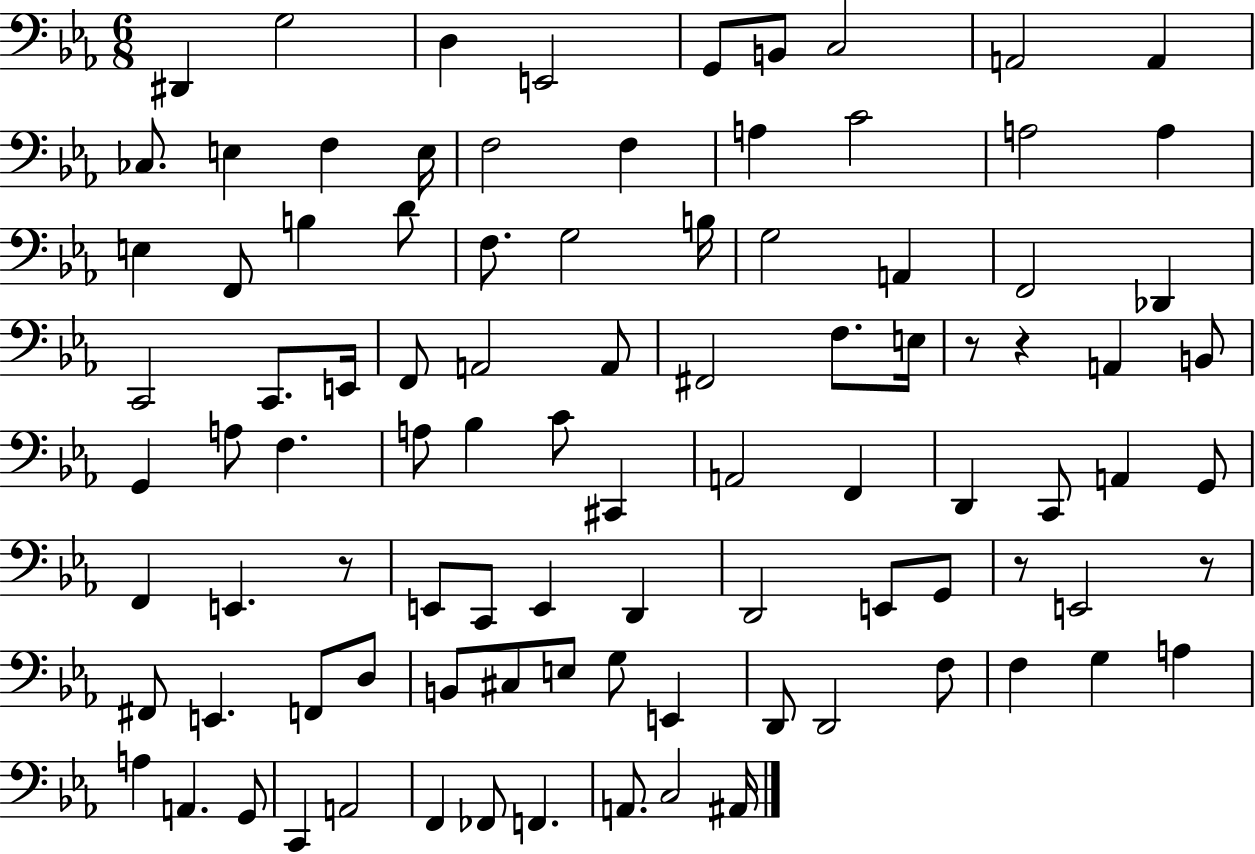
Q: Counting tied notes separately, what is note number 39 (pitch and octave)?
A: E3